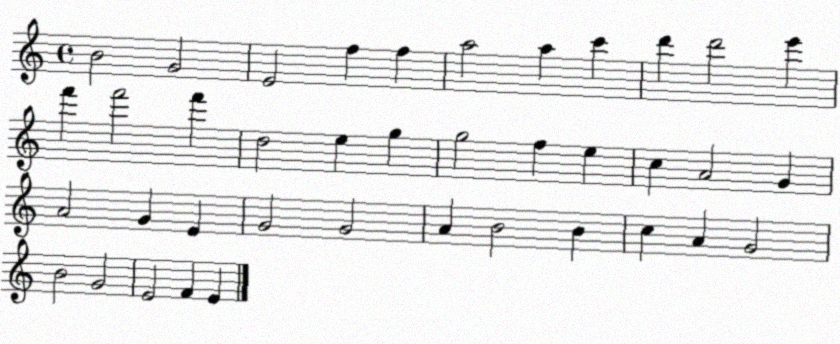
X:1
T:
M:C
L:1/8
K:C
B4 G4 | E4 f2 f2 | a4 a2 c'2 | d'2 d'4 e'2 |
f'2 f'4 f'2 | d4 e2 g2 | g4 f2 e2 | c2 A4 G2 |
A4 G2 E2 | G4 G4 | A2 B4 B2 | c2 A2 G4 |
B4 G4 | E4 F2 E2 |]